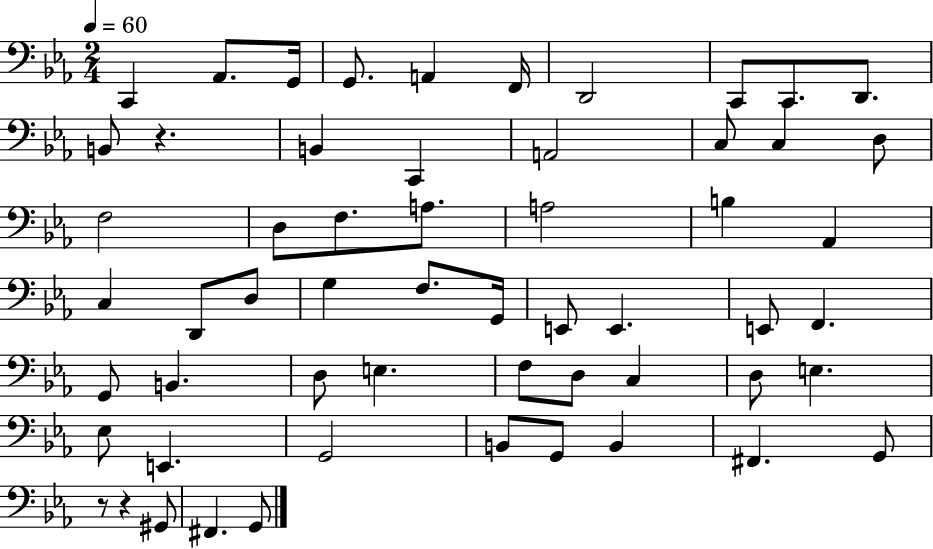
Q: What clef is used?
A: bass